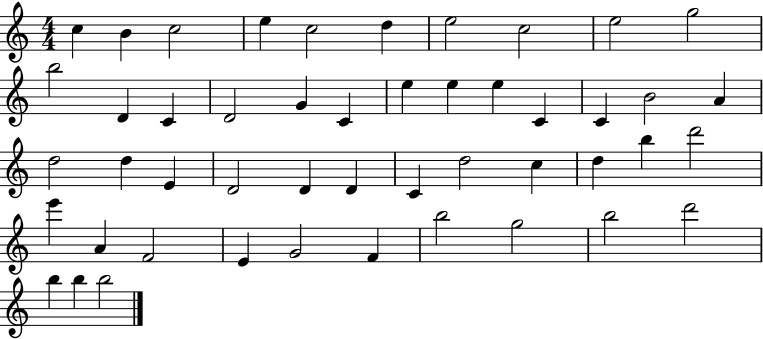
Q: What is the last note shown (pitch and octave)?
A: B5